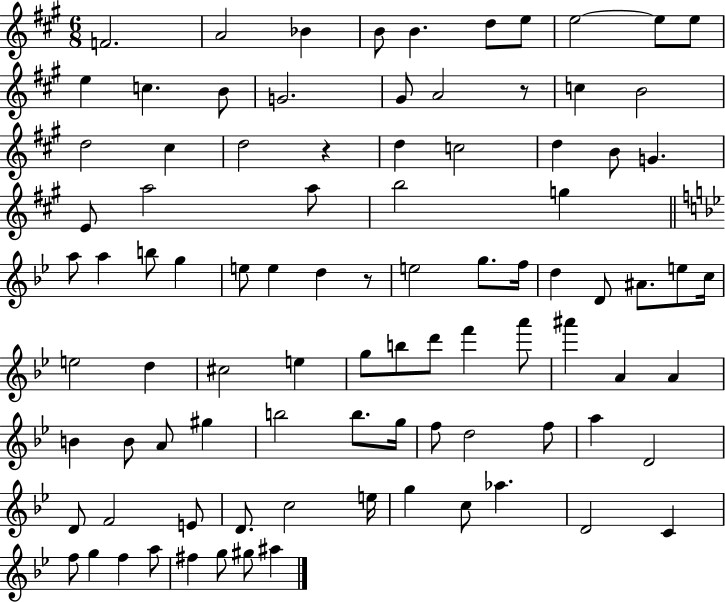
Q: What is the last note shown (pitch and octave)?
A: A#5